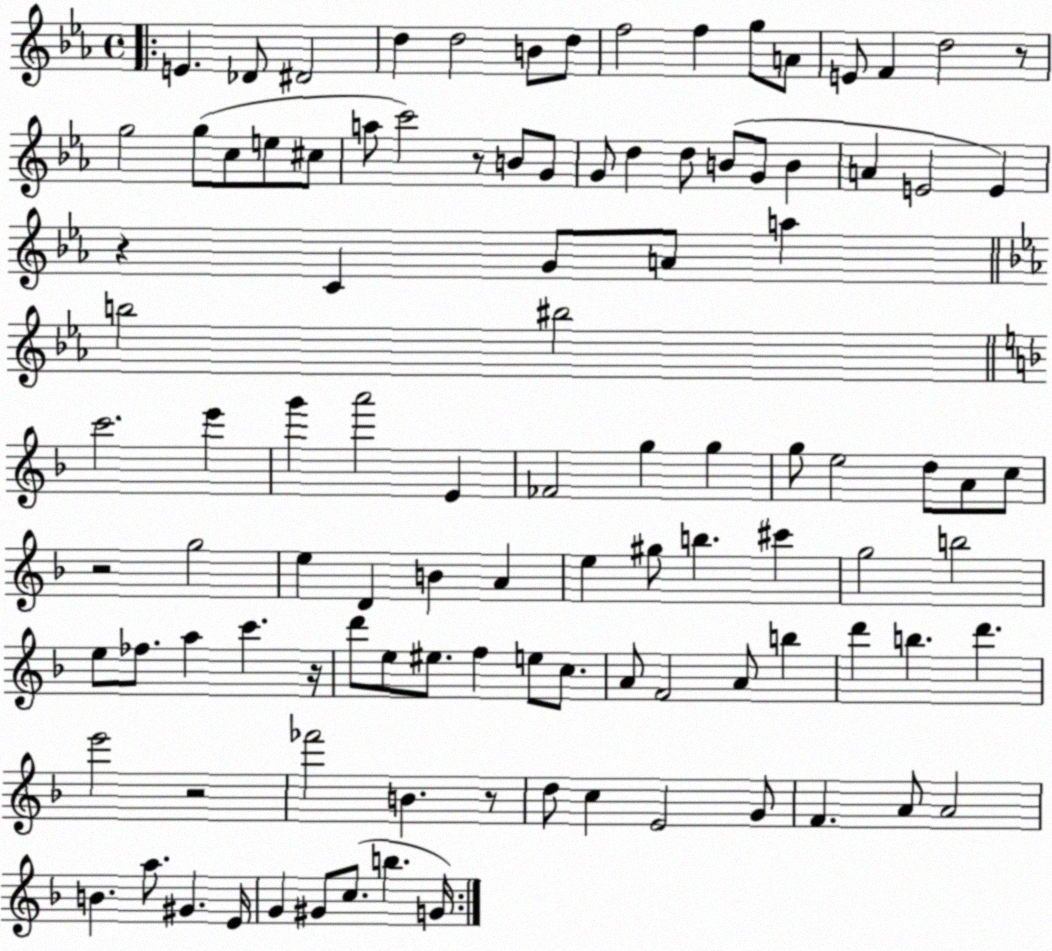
X:1
T:
M:C
L:1/8
K:Eb
|: =E3 _D ^D4 | d2 d4 =B d | f4 f2 g =A | =E F2 d4 z |
g4 (g c =e ^c | =a c'4) z =B G | G d2 d (=B G =B2 | =A2 =E4 =E2) |
z2 C2 G =A =a2 ||
K:Cm
=b4 ^b4 ||
K:Dm
c'6 e'2 | g'2 a'4 E2 | _F4 g2 g2 | g e4 d A c |
z4 g4 | e2 D2 =B2 A2 | e2 ^g =b3 ^c'2 | g4 =b4 |
e _f3/2 a2 c'3 z/2 | d' e ^e3/2 f2 =e c3/2 | A F4 A =b2 | d'2 =b3 d'3 |
e'4 z4 | _f'4 =B3 z | d c2 E4 G | F3 A A4 |
=B3 a3/2 ^G3 E/2 | G2 ^G (c3/2 =b3 =G/2) :|